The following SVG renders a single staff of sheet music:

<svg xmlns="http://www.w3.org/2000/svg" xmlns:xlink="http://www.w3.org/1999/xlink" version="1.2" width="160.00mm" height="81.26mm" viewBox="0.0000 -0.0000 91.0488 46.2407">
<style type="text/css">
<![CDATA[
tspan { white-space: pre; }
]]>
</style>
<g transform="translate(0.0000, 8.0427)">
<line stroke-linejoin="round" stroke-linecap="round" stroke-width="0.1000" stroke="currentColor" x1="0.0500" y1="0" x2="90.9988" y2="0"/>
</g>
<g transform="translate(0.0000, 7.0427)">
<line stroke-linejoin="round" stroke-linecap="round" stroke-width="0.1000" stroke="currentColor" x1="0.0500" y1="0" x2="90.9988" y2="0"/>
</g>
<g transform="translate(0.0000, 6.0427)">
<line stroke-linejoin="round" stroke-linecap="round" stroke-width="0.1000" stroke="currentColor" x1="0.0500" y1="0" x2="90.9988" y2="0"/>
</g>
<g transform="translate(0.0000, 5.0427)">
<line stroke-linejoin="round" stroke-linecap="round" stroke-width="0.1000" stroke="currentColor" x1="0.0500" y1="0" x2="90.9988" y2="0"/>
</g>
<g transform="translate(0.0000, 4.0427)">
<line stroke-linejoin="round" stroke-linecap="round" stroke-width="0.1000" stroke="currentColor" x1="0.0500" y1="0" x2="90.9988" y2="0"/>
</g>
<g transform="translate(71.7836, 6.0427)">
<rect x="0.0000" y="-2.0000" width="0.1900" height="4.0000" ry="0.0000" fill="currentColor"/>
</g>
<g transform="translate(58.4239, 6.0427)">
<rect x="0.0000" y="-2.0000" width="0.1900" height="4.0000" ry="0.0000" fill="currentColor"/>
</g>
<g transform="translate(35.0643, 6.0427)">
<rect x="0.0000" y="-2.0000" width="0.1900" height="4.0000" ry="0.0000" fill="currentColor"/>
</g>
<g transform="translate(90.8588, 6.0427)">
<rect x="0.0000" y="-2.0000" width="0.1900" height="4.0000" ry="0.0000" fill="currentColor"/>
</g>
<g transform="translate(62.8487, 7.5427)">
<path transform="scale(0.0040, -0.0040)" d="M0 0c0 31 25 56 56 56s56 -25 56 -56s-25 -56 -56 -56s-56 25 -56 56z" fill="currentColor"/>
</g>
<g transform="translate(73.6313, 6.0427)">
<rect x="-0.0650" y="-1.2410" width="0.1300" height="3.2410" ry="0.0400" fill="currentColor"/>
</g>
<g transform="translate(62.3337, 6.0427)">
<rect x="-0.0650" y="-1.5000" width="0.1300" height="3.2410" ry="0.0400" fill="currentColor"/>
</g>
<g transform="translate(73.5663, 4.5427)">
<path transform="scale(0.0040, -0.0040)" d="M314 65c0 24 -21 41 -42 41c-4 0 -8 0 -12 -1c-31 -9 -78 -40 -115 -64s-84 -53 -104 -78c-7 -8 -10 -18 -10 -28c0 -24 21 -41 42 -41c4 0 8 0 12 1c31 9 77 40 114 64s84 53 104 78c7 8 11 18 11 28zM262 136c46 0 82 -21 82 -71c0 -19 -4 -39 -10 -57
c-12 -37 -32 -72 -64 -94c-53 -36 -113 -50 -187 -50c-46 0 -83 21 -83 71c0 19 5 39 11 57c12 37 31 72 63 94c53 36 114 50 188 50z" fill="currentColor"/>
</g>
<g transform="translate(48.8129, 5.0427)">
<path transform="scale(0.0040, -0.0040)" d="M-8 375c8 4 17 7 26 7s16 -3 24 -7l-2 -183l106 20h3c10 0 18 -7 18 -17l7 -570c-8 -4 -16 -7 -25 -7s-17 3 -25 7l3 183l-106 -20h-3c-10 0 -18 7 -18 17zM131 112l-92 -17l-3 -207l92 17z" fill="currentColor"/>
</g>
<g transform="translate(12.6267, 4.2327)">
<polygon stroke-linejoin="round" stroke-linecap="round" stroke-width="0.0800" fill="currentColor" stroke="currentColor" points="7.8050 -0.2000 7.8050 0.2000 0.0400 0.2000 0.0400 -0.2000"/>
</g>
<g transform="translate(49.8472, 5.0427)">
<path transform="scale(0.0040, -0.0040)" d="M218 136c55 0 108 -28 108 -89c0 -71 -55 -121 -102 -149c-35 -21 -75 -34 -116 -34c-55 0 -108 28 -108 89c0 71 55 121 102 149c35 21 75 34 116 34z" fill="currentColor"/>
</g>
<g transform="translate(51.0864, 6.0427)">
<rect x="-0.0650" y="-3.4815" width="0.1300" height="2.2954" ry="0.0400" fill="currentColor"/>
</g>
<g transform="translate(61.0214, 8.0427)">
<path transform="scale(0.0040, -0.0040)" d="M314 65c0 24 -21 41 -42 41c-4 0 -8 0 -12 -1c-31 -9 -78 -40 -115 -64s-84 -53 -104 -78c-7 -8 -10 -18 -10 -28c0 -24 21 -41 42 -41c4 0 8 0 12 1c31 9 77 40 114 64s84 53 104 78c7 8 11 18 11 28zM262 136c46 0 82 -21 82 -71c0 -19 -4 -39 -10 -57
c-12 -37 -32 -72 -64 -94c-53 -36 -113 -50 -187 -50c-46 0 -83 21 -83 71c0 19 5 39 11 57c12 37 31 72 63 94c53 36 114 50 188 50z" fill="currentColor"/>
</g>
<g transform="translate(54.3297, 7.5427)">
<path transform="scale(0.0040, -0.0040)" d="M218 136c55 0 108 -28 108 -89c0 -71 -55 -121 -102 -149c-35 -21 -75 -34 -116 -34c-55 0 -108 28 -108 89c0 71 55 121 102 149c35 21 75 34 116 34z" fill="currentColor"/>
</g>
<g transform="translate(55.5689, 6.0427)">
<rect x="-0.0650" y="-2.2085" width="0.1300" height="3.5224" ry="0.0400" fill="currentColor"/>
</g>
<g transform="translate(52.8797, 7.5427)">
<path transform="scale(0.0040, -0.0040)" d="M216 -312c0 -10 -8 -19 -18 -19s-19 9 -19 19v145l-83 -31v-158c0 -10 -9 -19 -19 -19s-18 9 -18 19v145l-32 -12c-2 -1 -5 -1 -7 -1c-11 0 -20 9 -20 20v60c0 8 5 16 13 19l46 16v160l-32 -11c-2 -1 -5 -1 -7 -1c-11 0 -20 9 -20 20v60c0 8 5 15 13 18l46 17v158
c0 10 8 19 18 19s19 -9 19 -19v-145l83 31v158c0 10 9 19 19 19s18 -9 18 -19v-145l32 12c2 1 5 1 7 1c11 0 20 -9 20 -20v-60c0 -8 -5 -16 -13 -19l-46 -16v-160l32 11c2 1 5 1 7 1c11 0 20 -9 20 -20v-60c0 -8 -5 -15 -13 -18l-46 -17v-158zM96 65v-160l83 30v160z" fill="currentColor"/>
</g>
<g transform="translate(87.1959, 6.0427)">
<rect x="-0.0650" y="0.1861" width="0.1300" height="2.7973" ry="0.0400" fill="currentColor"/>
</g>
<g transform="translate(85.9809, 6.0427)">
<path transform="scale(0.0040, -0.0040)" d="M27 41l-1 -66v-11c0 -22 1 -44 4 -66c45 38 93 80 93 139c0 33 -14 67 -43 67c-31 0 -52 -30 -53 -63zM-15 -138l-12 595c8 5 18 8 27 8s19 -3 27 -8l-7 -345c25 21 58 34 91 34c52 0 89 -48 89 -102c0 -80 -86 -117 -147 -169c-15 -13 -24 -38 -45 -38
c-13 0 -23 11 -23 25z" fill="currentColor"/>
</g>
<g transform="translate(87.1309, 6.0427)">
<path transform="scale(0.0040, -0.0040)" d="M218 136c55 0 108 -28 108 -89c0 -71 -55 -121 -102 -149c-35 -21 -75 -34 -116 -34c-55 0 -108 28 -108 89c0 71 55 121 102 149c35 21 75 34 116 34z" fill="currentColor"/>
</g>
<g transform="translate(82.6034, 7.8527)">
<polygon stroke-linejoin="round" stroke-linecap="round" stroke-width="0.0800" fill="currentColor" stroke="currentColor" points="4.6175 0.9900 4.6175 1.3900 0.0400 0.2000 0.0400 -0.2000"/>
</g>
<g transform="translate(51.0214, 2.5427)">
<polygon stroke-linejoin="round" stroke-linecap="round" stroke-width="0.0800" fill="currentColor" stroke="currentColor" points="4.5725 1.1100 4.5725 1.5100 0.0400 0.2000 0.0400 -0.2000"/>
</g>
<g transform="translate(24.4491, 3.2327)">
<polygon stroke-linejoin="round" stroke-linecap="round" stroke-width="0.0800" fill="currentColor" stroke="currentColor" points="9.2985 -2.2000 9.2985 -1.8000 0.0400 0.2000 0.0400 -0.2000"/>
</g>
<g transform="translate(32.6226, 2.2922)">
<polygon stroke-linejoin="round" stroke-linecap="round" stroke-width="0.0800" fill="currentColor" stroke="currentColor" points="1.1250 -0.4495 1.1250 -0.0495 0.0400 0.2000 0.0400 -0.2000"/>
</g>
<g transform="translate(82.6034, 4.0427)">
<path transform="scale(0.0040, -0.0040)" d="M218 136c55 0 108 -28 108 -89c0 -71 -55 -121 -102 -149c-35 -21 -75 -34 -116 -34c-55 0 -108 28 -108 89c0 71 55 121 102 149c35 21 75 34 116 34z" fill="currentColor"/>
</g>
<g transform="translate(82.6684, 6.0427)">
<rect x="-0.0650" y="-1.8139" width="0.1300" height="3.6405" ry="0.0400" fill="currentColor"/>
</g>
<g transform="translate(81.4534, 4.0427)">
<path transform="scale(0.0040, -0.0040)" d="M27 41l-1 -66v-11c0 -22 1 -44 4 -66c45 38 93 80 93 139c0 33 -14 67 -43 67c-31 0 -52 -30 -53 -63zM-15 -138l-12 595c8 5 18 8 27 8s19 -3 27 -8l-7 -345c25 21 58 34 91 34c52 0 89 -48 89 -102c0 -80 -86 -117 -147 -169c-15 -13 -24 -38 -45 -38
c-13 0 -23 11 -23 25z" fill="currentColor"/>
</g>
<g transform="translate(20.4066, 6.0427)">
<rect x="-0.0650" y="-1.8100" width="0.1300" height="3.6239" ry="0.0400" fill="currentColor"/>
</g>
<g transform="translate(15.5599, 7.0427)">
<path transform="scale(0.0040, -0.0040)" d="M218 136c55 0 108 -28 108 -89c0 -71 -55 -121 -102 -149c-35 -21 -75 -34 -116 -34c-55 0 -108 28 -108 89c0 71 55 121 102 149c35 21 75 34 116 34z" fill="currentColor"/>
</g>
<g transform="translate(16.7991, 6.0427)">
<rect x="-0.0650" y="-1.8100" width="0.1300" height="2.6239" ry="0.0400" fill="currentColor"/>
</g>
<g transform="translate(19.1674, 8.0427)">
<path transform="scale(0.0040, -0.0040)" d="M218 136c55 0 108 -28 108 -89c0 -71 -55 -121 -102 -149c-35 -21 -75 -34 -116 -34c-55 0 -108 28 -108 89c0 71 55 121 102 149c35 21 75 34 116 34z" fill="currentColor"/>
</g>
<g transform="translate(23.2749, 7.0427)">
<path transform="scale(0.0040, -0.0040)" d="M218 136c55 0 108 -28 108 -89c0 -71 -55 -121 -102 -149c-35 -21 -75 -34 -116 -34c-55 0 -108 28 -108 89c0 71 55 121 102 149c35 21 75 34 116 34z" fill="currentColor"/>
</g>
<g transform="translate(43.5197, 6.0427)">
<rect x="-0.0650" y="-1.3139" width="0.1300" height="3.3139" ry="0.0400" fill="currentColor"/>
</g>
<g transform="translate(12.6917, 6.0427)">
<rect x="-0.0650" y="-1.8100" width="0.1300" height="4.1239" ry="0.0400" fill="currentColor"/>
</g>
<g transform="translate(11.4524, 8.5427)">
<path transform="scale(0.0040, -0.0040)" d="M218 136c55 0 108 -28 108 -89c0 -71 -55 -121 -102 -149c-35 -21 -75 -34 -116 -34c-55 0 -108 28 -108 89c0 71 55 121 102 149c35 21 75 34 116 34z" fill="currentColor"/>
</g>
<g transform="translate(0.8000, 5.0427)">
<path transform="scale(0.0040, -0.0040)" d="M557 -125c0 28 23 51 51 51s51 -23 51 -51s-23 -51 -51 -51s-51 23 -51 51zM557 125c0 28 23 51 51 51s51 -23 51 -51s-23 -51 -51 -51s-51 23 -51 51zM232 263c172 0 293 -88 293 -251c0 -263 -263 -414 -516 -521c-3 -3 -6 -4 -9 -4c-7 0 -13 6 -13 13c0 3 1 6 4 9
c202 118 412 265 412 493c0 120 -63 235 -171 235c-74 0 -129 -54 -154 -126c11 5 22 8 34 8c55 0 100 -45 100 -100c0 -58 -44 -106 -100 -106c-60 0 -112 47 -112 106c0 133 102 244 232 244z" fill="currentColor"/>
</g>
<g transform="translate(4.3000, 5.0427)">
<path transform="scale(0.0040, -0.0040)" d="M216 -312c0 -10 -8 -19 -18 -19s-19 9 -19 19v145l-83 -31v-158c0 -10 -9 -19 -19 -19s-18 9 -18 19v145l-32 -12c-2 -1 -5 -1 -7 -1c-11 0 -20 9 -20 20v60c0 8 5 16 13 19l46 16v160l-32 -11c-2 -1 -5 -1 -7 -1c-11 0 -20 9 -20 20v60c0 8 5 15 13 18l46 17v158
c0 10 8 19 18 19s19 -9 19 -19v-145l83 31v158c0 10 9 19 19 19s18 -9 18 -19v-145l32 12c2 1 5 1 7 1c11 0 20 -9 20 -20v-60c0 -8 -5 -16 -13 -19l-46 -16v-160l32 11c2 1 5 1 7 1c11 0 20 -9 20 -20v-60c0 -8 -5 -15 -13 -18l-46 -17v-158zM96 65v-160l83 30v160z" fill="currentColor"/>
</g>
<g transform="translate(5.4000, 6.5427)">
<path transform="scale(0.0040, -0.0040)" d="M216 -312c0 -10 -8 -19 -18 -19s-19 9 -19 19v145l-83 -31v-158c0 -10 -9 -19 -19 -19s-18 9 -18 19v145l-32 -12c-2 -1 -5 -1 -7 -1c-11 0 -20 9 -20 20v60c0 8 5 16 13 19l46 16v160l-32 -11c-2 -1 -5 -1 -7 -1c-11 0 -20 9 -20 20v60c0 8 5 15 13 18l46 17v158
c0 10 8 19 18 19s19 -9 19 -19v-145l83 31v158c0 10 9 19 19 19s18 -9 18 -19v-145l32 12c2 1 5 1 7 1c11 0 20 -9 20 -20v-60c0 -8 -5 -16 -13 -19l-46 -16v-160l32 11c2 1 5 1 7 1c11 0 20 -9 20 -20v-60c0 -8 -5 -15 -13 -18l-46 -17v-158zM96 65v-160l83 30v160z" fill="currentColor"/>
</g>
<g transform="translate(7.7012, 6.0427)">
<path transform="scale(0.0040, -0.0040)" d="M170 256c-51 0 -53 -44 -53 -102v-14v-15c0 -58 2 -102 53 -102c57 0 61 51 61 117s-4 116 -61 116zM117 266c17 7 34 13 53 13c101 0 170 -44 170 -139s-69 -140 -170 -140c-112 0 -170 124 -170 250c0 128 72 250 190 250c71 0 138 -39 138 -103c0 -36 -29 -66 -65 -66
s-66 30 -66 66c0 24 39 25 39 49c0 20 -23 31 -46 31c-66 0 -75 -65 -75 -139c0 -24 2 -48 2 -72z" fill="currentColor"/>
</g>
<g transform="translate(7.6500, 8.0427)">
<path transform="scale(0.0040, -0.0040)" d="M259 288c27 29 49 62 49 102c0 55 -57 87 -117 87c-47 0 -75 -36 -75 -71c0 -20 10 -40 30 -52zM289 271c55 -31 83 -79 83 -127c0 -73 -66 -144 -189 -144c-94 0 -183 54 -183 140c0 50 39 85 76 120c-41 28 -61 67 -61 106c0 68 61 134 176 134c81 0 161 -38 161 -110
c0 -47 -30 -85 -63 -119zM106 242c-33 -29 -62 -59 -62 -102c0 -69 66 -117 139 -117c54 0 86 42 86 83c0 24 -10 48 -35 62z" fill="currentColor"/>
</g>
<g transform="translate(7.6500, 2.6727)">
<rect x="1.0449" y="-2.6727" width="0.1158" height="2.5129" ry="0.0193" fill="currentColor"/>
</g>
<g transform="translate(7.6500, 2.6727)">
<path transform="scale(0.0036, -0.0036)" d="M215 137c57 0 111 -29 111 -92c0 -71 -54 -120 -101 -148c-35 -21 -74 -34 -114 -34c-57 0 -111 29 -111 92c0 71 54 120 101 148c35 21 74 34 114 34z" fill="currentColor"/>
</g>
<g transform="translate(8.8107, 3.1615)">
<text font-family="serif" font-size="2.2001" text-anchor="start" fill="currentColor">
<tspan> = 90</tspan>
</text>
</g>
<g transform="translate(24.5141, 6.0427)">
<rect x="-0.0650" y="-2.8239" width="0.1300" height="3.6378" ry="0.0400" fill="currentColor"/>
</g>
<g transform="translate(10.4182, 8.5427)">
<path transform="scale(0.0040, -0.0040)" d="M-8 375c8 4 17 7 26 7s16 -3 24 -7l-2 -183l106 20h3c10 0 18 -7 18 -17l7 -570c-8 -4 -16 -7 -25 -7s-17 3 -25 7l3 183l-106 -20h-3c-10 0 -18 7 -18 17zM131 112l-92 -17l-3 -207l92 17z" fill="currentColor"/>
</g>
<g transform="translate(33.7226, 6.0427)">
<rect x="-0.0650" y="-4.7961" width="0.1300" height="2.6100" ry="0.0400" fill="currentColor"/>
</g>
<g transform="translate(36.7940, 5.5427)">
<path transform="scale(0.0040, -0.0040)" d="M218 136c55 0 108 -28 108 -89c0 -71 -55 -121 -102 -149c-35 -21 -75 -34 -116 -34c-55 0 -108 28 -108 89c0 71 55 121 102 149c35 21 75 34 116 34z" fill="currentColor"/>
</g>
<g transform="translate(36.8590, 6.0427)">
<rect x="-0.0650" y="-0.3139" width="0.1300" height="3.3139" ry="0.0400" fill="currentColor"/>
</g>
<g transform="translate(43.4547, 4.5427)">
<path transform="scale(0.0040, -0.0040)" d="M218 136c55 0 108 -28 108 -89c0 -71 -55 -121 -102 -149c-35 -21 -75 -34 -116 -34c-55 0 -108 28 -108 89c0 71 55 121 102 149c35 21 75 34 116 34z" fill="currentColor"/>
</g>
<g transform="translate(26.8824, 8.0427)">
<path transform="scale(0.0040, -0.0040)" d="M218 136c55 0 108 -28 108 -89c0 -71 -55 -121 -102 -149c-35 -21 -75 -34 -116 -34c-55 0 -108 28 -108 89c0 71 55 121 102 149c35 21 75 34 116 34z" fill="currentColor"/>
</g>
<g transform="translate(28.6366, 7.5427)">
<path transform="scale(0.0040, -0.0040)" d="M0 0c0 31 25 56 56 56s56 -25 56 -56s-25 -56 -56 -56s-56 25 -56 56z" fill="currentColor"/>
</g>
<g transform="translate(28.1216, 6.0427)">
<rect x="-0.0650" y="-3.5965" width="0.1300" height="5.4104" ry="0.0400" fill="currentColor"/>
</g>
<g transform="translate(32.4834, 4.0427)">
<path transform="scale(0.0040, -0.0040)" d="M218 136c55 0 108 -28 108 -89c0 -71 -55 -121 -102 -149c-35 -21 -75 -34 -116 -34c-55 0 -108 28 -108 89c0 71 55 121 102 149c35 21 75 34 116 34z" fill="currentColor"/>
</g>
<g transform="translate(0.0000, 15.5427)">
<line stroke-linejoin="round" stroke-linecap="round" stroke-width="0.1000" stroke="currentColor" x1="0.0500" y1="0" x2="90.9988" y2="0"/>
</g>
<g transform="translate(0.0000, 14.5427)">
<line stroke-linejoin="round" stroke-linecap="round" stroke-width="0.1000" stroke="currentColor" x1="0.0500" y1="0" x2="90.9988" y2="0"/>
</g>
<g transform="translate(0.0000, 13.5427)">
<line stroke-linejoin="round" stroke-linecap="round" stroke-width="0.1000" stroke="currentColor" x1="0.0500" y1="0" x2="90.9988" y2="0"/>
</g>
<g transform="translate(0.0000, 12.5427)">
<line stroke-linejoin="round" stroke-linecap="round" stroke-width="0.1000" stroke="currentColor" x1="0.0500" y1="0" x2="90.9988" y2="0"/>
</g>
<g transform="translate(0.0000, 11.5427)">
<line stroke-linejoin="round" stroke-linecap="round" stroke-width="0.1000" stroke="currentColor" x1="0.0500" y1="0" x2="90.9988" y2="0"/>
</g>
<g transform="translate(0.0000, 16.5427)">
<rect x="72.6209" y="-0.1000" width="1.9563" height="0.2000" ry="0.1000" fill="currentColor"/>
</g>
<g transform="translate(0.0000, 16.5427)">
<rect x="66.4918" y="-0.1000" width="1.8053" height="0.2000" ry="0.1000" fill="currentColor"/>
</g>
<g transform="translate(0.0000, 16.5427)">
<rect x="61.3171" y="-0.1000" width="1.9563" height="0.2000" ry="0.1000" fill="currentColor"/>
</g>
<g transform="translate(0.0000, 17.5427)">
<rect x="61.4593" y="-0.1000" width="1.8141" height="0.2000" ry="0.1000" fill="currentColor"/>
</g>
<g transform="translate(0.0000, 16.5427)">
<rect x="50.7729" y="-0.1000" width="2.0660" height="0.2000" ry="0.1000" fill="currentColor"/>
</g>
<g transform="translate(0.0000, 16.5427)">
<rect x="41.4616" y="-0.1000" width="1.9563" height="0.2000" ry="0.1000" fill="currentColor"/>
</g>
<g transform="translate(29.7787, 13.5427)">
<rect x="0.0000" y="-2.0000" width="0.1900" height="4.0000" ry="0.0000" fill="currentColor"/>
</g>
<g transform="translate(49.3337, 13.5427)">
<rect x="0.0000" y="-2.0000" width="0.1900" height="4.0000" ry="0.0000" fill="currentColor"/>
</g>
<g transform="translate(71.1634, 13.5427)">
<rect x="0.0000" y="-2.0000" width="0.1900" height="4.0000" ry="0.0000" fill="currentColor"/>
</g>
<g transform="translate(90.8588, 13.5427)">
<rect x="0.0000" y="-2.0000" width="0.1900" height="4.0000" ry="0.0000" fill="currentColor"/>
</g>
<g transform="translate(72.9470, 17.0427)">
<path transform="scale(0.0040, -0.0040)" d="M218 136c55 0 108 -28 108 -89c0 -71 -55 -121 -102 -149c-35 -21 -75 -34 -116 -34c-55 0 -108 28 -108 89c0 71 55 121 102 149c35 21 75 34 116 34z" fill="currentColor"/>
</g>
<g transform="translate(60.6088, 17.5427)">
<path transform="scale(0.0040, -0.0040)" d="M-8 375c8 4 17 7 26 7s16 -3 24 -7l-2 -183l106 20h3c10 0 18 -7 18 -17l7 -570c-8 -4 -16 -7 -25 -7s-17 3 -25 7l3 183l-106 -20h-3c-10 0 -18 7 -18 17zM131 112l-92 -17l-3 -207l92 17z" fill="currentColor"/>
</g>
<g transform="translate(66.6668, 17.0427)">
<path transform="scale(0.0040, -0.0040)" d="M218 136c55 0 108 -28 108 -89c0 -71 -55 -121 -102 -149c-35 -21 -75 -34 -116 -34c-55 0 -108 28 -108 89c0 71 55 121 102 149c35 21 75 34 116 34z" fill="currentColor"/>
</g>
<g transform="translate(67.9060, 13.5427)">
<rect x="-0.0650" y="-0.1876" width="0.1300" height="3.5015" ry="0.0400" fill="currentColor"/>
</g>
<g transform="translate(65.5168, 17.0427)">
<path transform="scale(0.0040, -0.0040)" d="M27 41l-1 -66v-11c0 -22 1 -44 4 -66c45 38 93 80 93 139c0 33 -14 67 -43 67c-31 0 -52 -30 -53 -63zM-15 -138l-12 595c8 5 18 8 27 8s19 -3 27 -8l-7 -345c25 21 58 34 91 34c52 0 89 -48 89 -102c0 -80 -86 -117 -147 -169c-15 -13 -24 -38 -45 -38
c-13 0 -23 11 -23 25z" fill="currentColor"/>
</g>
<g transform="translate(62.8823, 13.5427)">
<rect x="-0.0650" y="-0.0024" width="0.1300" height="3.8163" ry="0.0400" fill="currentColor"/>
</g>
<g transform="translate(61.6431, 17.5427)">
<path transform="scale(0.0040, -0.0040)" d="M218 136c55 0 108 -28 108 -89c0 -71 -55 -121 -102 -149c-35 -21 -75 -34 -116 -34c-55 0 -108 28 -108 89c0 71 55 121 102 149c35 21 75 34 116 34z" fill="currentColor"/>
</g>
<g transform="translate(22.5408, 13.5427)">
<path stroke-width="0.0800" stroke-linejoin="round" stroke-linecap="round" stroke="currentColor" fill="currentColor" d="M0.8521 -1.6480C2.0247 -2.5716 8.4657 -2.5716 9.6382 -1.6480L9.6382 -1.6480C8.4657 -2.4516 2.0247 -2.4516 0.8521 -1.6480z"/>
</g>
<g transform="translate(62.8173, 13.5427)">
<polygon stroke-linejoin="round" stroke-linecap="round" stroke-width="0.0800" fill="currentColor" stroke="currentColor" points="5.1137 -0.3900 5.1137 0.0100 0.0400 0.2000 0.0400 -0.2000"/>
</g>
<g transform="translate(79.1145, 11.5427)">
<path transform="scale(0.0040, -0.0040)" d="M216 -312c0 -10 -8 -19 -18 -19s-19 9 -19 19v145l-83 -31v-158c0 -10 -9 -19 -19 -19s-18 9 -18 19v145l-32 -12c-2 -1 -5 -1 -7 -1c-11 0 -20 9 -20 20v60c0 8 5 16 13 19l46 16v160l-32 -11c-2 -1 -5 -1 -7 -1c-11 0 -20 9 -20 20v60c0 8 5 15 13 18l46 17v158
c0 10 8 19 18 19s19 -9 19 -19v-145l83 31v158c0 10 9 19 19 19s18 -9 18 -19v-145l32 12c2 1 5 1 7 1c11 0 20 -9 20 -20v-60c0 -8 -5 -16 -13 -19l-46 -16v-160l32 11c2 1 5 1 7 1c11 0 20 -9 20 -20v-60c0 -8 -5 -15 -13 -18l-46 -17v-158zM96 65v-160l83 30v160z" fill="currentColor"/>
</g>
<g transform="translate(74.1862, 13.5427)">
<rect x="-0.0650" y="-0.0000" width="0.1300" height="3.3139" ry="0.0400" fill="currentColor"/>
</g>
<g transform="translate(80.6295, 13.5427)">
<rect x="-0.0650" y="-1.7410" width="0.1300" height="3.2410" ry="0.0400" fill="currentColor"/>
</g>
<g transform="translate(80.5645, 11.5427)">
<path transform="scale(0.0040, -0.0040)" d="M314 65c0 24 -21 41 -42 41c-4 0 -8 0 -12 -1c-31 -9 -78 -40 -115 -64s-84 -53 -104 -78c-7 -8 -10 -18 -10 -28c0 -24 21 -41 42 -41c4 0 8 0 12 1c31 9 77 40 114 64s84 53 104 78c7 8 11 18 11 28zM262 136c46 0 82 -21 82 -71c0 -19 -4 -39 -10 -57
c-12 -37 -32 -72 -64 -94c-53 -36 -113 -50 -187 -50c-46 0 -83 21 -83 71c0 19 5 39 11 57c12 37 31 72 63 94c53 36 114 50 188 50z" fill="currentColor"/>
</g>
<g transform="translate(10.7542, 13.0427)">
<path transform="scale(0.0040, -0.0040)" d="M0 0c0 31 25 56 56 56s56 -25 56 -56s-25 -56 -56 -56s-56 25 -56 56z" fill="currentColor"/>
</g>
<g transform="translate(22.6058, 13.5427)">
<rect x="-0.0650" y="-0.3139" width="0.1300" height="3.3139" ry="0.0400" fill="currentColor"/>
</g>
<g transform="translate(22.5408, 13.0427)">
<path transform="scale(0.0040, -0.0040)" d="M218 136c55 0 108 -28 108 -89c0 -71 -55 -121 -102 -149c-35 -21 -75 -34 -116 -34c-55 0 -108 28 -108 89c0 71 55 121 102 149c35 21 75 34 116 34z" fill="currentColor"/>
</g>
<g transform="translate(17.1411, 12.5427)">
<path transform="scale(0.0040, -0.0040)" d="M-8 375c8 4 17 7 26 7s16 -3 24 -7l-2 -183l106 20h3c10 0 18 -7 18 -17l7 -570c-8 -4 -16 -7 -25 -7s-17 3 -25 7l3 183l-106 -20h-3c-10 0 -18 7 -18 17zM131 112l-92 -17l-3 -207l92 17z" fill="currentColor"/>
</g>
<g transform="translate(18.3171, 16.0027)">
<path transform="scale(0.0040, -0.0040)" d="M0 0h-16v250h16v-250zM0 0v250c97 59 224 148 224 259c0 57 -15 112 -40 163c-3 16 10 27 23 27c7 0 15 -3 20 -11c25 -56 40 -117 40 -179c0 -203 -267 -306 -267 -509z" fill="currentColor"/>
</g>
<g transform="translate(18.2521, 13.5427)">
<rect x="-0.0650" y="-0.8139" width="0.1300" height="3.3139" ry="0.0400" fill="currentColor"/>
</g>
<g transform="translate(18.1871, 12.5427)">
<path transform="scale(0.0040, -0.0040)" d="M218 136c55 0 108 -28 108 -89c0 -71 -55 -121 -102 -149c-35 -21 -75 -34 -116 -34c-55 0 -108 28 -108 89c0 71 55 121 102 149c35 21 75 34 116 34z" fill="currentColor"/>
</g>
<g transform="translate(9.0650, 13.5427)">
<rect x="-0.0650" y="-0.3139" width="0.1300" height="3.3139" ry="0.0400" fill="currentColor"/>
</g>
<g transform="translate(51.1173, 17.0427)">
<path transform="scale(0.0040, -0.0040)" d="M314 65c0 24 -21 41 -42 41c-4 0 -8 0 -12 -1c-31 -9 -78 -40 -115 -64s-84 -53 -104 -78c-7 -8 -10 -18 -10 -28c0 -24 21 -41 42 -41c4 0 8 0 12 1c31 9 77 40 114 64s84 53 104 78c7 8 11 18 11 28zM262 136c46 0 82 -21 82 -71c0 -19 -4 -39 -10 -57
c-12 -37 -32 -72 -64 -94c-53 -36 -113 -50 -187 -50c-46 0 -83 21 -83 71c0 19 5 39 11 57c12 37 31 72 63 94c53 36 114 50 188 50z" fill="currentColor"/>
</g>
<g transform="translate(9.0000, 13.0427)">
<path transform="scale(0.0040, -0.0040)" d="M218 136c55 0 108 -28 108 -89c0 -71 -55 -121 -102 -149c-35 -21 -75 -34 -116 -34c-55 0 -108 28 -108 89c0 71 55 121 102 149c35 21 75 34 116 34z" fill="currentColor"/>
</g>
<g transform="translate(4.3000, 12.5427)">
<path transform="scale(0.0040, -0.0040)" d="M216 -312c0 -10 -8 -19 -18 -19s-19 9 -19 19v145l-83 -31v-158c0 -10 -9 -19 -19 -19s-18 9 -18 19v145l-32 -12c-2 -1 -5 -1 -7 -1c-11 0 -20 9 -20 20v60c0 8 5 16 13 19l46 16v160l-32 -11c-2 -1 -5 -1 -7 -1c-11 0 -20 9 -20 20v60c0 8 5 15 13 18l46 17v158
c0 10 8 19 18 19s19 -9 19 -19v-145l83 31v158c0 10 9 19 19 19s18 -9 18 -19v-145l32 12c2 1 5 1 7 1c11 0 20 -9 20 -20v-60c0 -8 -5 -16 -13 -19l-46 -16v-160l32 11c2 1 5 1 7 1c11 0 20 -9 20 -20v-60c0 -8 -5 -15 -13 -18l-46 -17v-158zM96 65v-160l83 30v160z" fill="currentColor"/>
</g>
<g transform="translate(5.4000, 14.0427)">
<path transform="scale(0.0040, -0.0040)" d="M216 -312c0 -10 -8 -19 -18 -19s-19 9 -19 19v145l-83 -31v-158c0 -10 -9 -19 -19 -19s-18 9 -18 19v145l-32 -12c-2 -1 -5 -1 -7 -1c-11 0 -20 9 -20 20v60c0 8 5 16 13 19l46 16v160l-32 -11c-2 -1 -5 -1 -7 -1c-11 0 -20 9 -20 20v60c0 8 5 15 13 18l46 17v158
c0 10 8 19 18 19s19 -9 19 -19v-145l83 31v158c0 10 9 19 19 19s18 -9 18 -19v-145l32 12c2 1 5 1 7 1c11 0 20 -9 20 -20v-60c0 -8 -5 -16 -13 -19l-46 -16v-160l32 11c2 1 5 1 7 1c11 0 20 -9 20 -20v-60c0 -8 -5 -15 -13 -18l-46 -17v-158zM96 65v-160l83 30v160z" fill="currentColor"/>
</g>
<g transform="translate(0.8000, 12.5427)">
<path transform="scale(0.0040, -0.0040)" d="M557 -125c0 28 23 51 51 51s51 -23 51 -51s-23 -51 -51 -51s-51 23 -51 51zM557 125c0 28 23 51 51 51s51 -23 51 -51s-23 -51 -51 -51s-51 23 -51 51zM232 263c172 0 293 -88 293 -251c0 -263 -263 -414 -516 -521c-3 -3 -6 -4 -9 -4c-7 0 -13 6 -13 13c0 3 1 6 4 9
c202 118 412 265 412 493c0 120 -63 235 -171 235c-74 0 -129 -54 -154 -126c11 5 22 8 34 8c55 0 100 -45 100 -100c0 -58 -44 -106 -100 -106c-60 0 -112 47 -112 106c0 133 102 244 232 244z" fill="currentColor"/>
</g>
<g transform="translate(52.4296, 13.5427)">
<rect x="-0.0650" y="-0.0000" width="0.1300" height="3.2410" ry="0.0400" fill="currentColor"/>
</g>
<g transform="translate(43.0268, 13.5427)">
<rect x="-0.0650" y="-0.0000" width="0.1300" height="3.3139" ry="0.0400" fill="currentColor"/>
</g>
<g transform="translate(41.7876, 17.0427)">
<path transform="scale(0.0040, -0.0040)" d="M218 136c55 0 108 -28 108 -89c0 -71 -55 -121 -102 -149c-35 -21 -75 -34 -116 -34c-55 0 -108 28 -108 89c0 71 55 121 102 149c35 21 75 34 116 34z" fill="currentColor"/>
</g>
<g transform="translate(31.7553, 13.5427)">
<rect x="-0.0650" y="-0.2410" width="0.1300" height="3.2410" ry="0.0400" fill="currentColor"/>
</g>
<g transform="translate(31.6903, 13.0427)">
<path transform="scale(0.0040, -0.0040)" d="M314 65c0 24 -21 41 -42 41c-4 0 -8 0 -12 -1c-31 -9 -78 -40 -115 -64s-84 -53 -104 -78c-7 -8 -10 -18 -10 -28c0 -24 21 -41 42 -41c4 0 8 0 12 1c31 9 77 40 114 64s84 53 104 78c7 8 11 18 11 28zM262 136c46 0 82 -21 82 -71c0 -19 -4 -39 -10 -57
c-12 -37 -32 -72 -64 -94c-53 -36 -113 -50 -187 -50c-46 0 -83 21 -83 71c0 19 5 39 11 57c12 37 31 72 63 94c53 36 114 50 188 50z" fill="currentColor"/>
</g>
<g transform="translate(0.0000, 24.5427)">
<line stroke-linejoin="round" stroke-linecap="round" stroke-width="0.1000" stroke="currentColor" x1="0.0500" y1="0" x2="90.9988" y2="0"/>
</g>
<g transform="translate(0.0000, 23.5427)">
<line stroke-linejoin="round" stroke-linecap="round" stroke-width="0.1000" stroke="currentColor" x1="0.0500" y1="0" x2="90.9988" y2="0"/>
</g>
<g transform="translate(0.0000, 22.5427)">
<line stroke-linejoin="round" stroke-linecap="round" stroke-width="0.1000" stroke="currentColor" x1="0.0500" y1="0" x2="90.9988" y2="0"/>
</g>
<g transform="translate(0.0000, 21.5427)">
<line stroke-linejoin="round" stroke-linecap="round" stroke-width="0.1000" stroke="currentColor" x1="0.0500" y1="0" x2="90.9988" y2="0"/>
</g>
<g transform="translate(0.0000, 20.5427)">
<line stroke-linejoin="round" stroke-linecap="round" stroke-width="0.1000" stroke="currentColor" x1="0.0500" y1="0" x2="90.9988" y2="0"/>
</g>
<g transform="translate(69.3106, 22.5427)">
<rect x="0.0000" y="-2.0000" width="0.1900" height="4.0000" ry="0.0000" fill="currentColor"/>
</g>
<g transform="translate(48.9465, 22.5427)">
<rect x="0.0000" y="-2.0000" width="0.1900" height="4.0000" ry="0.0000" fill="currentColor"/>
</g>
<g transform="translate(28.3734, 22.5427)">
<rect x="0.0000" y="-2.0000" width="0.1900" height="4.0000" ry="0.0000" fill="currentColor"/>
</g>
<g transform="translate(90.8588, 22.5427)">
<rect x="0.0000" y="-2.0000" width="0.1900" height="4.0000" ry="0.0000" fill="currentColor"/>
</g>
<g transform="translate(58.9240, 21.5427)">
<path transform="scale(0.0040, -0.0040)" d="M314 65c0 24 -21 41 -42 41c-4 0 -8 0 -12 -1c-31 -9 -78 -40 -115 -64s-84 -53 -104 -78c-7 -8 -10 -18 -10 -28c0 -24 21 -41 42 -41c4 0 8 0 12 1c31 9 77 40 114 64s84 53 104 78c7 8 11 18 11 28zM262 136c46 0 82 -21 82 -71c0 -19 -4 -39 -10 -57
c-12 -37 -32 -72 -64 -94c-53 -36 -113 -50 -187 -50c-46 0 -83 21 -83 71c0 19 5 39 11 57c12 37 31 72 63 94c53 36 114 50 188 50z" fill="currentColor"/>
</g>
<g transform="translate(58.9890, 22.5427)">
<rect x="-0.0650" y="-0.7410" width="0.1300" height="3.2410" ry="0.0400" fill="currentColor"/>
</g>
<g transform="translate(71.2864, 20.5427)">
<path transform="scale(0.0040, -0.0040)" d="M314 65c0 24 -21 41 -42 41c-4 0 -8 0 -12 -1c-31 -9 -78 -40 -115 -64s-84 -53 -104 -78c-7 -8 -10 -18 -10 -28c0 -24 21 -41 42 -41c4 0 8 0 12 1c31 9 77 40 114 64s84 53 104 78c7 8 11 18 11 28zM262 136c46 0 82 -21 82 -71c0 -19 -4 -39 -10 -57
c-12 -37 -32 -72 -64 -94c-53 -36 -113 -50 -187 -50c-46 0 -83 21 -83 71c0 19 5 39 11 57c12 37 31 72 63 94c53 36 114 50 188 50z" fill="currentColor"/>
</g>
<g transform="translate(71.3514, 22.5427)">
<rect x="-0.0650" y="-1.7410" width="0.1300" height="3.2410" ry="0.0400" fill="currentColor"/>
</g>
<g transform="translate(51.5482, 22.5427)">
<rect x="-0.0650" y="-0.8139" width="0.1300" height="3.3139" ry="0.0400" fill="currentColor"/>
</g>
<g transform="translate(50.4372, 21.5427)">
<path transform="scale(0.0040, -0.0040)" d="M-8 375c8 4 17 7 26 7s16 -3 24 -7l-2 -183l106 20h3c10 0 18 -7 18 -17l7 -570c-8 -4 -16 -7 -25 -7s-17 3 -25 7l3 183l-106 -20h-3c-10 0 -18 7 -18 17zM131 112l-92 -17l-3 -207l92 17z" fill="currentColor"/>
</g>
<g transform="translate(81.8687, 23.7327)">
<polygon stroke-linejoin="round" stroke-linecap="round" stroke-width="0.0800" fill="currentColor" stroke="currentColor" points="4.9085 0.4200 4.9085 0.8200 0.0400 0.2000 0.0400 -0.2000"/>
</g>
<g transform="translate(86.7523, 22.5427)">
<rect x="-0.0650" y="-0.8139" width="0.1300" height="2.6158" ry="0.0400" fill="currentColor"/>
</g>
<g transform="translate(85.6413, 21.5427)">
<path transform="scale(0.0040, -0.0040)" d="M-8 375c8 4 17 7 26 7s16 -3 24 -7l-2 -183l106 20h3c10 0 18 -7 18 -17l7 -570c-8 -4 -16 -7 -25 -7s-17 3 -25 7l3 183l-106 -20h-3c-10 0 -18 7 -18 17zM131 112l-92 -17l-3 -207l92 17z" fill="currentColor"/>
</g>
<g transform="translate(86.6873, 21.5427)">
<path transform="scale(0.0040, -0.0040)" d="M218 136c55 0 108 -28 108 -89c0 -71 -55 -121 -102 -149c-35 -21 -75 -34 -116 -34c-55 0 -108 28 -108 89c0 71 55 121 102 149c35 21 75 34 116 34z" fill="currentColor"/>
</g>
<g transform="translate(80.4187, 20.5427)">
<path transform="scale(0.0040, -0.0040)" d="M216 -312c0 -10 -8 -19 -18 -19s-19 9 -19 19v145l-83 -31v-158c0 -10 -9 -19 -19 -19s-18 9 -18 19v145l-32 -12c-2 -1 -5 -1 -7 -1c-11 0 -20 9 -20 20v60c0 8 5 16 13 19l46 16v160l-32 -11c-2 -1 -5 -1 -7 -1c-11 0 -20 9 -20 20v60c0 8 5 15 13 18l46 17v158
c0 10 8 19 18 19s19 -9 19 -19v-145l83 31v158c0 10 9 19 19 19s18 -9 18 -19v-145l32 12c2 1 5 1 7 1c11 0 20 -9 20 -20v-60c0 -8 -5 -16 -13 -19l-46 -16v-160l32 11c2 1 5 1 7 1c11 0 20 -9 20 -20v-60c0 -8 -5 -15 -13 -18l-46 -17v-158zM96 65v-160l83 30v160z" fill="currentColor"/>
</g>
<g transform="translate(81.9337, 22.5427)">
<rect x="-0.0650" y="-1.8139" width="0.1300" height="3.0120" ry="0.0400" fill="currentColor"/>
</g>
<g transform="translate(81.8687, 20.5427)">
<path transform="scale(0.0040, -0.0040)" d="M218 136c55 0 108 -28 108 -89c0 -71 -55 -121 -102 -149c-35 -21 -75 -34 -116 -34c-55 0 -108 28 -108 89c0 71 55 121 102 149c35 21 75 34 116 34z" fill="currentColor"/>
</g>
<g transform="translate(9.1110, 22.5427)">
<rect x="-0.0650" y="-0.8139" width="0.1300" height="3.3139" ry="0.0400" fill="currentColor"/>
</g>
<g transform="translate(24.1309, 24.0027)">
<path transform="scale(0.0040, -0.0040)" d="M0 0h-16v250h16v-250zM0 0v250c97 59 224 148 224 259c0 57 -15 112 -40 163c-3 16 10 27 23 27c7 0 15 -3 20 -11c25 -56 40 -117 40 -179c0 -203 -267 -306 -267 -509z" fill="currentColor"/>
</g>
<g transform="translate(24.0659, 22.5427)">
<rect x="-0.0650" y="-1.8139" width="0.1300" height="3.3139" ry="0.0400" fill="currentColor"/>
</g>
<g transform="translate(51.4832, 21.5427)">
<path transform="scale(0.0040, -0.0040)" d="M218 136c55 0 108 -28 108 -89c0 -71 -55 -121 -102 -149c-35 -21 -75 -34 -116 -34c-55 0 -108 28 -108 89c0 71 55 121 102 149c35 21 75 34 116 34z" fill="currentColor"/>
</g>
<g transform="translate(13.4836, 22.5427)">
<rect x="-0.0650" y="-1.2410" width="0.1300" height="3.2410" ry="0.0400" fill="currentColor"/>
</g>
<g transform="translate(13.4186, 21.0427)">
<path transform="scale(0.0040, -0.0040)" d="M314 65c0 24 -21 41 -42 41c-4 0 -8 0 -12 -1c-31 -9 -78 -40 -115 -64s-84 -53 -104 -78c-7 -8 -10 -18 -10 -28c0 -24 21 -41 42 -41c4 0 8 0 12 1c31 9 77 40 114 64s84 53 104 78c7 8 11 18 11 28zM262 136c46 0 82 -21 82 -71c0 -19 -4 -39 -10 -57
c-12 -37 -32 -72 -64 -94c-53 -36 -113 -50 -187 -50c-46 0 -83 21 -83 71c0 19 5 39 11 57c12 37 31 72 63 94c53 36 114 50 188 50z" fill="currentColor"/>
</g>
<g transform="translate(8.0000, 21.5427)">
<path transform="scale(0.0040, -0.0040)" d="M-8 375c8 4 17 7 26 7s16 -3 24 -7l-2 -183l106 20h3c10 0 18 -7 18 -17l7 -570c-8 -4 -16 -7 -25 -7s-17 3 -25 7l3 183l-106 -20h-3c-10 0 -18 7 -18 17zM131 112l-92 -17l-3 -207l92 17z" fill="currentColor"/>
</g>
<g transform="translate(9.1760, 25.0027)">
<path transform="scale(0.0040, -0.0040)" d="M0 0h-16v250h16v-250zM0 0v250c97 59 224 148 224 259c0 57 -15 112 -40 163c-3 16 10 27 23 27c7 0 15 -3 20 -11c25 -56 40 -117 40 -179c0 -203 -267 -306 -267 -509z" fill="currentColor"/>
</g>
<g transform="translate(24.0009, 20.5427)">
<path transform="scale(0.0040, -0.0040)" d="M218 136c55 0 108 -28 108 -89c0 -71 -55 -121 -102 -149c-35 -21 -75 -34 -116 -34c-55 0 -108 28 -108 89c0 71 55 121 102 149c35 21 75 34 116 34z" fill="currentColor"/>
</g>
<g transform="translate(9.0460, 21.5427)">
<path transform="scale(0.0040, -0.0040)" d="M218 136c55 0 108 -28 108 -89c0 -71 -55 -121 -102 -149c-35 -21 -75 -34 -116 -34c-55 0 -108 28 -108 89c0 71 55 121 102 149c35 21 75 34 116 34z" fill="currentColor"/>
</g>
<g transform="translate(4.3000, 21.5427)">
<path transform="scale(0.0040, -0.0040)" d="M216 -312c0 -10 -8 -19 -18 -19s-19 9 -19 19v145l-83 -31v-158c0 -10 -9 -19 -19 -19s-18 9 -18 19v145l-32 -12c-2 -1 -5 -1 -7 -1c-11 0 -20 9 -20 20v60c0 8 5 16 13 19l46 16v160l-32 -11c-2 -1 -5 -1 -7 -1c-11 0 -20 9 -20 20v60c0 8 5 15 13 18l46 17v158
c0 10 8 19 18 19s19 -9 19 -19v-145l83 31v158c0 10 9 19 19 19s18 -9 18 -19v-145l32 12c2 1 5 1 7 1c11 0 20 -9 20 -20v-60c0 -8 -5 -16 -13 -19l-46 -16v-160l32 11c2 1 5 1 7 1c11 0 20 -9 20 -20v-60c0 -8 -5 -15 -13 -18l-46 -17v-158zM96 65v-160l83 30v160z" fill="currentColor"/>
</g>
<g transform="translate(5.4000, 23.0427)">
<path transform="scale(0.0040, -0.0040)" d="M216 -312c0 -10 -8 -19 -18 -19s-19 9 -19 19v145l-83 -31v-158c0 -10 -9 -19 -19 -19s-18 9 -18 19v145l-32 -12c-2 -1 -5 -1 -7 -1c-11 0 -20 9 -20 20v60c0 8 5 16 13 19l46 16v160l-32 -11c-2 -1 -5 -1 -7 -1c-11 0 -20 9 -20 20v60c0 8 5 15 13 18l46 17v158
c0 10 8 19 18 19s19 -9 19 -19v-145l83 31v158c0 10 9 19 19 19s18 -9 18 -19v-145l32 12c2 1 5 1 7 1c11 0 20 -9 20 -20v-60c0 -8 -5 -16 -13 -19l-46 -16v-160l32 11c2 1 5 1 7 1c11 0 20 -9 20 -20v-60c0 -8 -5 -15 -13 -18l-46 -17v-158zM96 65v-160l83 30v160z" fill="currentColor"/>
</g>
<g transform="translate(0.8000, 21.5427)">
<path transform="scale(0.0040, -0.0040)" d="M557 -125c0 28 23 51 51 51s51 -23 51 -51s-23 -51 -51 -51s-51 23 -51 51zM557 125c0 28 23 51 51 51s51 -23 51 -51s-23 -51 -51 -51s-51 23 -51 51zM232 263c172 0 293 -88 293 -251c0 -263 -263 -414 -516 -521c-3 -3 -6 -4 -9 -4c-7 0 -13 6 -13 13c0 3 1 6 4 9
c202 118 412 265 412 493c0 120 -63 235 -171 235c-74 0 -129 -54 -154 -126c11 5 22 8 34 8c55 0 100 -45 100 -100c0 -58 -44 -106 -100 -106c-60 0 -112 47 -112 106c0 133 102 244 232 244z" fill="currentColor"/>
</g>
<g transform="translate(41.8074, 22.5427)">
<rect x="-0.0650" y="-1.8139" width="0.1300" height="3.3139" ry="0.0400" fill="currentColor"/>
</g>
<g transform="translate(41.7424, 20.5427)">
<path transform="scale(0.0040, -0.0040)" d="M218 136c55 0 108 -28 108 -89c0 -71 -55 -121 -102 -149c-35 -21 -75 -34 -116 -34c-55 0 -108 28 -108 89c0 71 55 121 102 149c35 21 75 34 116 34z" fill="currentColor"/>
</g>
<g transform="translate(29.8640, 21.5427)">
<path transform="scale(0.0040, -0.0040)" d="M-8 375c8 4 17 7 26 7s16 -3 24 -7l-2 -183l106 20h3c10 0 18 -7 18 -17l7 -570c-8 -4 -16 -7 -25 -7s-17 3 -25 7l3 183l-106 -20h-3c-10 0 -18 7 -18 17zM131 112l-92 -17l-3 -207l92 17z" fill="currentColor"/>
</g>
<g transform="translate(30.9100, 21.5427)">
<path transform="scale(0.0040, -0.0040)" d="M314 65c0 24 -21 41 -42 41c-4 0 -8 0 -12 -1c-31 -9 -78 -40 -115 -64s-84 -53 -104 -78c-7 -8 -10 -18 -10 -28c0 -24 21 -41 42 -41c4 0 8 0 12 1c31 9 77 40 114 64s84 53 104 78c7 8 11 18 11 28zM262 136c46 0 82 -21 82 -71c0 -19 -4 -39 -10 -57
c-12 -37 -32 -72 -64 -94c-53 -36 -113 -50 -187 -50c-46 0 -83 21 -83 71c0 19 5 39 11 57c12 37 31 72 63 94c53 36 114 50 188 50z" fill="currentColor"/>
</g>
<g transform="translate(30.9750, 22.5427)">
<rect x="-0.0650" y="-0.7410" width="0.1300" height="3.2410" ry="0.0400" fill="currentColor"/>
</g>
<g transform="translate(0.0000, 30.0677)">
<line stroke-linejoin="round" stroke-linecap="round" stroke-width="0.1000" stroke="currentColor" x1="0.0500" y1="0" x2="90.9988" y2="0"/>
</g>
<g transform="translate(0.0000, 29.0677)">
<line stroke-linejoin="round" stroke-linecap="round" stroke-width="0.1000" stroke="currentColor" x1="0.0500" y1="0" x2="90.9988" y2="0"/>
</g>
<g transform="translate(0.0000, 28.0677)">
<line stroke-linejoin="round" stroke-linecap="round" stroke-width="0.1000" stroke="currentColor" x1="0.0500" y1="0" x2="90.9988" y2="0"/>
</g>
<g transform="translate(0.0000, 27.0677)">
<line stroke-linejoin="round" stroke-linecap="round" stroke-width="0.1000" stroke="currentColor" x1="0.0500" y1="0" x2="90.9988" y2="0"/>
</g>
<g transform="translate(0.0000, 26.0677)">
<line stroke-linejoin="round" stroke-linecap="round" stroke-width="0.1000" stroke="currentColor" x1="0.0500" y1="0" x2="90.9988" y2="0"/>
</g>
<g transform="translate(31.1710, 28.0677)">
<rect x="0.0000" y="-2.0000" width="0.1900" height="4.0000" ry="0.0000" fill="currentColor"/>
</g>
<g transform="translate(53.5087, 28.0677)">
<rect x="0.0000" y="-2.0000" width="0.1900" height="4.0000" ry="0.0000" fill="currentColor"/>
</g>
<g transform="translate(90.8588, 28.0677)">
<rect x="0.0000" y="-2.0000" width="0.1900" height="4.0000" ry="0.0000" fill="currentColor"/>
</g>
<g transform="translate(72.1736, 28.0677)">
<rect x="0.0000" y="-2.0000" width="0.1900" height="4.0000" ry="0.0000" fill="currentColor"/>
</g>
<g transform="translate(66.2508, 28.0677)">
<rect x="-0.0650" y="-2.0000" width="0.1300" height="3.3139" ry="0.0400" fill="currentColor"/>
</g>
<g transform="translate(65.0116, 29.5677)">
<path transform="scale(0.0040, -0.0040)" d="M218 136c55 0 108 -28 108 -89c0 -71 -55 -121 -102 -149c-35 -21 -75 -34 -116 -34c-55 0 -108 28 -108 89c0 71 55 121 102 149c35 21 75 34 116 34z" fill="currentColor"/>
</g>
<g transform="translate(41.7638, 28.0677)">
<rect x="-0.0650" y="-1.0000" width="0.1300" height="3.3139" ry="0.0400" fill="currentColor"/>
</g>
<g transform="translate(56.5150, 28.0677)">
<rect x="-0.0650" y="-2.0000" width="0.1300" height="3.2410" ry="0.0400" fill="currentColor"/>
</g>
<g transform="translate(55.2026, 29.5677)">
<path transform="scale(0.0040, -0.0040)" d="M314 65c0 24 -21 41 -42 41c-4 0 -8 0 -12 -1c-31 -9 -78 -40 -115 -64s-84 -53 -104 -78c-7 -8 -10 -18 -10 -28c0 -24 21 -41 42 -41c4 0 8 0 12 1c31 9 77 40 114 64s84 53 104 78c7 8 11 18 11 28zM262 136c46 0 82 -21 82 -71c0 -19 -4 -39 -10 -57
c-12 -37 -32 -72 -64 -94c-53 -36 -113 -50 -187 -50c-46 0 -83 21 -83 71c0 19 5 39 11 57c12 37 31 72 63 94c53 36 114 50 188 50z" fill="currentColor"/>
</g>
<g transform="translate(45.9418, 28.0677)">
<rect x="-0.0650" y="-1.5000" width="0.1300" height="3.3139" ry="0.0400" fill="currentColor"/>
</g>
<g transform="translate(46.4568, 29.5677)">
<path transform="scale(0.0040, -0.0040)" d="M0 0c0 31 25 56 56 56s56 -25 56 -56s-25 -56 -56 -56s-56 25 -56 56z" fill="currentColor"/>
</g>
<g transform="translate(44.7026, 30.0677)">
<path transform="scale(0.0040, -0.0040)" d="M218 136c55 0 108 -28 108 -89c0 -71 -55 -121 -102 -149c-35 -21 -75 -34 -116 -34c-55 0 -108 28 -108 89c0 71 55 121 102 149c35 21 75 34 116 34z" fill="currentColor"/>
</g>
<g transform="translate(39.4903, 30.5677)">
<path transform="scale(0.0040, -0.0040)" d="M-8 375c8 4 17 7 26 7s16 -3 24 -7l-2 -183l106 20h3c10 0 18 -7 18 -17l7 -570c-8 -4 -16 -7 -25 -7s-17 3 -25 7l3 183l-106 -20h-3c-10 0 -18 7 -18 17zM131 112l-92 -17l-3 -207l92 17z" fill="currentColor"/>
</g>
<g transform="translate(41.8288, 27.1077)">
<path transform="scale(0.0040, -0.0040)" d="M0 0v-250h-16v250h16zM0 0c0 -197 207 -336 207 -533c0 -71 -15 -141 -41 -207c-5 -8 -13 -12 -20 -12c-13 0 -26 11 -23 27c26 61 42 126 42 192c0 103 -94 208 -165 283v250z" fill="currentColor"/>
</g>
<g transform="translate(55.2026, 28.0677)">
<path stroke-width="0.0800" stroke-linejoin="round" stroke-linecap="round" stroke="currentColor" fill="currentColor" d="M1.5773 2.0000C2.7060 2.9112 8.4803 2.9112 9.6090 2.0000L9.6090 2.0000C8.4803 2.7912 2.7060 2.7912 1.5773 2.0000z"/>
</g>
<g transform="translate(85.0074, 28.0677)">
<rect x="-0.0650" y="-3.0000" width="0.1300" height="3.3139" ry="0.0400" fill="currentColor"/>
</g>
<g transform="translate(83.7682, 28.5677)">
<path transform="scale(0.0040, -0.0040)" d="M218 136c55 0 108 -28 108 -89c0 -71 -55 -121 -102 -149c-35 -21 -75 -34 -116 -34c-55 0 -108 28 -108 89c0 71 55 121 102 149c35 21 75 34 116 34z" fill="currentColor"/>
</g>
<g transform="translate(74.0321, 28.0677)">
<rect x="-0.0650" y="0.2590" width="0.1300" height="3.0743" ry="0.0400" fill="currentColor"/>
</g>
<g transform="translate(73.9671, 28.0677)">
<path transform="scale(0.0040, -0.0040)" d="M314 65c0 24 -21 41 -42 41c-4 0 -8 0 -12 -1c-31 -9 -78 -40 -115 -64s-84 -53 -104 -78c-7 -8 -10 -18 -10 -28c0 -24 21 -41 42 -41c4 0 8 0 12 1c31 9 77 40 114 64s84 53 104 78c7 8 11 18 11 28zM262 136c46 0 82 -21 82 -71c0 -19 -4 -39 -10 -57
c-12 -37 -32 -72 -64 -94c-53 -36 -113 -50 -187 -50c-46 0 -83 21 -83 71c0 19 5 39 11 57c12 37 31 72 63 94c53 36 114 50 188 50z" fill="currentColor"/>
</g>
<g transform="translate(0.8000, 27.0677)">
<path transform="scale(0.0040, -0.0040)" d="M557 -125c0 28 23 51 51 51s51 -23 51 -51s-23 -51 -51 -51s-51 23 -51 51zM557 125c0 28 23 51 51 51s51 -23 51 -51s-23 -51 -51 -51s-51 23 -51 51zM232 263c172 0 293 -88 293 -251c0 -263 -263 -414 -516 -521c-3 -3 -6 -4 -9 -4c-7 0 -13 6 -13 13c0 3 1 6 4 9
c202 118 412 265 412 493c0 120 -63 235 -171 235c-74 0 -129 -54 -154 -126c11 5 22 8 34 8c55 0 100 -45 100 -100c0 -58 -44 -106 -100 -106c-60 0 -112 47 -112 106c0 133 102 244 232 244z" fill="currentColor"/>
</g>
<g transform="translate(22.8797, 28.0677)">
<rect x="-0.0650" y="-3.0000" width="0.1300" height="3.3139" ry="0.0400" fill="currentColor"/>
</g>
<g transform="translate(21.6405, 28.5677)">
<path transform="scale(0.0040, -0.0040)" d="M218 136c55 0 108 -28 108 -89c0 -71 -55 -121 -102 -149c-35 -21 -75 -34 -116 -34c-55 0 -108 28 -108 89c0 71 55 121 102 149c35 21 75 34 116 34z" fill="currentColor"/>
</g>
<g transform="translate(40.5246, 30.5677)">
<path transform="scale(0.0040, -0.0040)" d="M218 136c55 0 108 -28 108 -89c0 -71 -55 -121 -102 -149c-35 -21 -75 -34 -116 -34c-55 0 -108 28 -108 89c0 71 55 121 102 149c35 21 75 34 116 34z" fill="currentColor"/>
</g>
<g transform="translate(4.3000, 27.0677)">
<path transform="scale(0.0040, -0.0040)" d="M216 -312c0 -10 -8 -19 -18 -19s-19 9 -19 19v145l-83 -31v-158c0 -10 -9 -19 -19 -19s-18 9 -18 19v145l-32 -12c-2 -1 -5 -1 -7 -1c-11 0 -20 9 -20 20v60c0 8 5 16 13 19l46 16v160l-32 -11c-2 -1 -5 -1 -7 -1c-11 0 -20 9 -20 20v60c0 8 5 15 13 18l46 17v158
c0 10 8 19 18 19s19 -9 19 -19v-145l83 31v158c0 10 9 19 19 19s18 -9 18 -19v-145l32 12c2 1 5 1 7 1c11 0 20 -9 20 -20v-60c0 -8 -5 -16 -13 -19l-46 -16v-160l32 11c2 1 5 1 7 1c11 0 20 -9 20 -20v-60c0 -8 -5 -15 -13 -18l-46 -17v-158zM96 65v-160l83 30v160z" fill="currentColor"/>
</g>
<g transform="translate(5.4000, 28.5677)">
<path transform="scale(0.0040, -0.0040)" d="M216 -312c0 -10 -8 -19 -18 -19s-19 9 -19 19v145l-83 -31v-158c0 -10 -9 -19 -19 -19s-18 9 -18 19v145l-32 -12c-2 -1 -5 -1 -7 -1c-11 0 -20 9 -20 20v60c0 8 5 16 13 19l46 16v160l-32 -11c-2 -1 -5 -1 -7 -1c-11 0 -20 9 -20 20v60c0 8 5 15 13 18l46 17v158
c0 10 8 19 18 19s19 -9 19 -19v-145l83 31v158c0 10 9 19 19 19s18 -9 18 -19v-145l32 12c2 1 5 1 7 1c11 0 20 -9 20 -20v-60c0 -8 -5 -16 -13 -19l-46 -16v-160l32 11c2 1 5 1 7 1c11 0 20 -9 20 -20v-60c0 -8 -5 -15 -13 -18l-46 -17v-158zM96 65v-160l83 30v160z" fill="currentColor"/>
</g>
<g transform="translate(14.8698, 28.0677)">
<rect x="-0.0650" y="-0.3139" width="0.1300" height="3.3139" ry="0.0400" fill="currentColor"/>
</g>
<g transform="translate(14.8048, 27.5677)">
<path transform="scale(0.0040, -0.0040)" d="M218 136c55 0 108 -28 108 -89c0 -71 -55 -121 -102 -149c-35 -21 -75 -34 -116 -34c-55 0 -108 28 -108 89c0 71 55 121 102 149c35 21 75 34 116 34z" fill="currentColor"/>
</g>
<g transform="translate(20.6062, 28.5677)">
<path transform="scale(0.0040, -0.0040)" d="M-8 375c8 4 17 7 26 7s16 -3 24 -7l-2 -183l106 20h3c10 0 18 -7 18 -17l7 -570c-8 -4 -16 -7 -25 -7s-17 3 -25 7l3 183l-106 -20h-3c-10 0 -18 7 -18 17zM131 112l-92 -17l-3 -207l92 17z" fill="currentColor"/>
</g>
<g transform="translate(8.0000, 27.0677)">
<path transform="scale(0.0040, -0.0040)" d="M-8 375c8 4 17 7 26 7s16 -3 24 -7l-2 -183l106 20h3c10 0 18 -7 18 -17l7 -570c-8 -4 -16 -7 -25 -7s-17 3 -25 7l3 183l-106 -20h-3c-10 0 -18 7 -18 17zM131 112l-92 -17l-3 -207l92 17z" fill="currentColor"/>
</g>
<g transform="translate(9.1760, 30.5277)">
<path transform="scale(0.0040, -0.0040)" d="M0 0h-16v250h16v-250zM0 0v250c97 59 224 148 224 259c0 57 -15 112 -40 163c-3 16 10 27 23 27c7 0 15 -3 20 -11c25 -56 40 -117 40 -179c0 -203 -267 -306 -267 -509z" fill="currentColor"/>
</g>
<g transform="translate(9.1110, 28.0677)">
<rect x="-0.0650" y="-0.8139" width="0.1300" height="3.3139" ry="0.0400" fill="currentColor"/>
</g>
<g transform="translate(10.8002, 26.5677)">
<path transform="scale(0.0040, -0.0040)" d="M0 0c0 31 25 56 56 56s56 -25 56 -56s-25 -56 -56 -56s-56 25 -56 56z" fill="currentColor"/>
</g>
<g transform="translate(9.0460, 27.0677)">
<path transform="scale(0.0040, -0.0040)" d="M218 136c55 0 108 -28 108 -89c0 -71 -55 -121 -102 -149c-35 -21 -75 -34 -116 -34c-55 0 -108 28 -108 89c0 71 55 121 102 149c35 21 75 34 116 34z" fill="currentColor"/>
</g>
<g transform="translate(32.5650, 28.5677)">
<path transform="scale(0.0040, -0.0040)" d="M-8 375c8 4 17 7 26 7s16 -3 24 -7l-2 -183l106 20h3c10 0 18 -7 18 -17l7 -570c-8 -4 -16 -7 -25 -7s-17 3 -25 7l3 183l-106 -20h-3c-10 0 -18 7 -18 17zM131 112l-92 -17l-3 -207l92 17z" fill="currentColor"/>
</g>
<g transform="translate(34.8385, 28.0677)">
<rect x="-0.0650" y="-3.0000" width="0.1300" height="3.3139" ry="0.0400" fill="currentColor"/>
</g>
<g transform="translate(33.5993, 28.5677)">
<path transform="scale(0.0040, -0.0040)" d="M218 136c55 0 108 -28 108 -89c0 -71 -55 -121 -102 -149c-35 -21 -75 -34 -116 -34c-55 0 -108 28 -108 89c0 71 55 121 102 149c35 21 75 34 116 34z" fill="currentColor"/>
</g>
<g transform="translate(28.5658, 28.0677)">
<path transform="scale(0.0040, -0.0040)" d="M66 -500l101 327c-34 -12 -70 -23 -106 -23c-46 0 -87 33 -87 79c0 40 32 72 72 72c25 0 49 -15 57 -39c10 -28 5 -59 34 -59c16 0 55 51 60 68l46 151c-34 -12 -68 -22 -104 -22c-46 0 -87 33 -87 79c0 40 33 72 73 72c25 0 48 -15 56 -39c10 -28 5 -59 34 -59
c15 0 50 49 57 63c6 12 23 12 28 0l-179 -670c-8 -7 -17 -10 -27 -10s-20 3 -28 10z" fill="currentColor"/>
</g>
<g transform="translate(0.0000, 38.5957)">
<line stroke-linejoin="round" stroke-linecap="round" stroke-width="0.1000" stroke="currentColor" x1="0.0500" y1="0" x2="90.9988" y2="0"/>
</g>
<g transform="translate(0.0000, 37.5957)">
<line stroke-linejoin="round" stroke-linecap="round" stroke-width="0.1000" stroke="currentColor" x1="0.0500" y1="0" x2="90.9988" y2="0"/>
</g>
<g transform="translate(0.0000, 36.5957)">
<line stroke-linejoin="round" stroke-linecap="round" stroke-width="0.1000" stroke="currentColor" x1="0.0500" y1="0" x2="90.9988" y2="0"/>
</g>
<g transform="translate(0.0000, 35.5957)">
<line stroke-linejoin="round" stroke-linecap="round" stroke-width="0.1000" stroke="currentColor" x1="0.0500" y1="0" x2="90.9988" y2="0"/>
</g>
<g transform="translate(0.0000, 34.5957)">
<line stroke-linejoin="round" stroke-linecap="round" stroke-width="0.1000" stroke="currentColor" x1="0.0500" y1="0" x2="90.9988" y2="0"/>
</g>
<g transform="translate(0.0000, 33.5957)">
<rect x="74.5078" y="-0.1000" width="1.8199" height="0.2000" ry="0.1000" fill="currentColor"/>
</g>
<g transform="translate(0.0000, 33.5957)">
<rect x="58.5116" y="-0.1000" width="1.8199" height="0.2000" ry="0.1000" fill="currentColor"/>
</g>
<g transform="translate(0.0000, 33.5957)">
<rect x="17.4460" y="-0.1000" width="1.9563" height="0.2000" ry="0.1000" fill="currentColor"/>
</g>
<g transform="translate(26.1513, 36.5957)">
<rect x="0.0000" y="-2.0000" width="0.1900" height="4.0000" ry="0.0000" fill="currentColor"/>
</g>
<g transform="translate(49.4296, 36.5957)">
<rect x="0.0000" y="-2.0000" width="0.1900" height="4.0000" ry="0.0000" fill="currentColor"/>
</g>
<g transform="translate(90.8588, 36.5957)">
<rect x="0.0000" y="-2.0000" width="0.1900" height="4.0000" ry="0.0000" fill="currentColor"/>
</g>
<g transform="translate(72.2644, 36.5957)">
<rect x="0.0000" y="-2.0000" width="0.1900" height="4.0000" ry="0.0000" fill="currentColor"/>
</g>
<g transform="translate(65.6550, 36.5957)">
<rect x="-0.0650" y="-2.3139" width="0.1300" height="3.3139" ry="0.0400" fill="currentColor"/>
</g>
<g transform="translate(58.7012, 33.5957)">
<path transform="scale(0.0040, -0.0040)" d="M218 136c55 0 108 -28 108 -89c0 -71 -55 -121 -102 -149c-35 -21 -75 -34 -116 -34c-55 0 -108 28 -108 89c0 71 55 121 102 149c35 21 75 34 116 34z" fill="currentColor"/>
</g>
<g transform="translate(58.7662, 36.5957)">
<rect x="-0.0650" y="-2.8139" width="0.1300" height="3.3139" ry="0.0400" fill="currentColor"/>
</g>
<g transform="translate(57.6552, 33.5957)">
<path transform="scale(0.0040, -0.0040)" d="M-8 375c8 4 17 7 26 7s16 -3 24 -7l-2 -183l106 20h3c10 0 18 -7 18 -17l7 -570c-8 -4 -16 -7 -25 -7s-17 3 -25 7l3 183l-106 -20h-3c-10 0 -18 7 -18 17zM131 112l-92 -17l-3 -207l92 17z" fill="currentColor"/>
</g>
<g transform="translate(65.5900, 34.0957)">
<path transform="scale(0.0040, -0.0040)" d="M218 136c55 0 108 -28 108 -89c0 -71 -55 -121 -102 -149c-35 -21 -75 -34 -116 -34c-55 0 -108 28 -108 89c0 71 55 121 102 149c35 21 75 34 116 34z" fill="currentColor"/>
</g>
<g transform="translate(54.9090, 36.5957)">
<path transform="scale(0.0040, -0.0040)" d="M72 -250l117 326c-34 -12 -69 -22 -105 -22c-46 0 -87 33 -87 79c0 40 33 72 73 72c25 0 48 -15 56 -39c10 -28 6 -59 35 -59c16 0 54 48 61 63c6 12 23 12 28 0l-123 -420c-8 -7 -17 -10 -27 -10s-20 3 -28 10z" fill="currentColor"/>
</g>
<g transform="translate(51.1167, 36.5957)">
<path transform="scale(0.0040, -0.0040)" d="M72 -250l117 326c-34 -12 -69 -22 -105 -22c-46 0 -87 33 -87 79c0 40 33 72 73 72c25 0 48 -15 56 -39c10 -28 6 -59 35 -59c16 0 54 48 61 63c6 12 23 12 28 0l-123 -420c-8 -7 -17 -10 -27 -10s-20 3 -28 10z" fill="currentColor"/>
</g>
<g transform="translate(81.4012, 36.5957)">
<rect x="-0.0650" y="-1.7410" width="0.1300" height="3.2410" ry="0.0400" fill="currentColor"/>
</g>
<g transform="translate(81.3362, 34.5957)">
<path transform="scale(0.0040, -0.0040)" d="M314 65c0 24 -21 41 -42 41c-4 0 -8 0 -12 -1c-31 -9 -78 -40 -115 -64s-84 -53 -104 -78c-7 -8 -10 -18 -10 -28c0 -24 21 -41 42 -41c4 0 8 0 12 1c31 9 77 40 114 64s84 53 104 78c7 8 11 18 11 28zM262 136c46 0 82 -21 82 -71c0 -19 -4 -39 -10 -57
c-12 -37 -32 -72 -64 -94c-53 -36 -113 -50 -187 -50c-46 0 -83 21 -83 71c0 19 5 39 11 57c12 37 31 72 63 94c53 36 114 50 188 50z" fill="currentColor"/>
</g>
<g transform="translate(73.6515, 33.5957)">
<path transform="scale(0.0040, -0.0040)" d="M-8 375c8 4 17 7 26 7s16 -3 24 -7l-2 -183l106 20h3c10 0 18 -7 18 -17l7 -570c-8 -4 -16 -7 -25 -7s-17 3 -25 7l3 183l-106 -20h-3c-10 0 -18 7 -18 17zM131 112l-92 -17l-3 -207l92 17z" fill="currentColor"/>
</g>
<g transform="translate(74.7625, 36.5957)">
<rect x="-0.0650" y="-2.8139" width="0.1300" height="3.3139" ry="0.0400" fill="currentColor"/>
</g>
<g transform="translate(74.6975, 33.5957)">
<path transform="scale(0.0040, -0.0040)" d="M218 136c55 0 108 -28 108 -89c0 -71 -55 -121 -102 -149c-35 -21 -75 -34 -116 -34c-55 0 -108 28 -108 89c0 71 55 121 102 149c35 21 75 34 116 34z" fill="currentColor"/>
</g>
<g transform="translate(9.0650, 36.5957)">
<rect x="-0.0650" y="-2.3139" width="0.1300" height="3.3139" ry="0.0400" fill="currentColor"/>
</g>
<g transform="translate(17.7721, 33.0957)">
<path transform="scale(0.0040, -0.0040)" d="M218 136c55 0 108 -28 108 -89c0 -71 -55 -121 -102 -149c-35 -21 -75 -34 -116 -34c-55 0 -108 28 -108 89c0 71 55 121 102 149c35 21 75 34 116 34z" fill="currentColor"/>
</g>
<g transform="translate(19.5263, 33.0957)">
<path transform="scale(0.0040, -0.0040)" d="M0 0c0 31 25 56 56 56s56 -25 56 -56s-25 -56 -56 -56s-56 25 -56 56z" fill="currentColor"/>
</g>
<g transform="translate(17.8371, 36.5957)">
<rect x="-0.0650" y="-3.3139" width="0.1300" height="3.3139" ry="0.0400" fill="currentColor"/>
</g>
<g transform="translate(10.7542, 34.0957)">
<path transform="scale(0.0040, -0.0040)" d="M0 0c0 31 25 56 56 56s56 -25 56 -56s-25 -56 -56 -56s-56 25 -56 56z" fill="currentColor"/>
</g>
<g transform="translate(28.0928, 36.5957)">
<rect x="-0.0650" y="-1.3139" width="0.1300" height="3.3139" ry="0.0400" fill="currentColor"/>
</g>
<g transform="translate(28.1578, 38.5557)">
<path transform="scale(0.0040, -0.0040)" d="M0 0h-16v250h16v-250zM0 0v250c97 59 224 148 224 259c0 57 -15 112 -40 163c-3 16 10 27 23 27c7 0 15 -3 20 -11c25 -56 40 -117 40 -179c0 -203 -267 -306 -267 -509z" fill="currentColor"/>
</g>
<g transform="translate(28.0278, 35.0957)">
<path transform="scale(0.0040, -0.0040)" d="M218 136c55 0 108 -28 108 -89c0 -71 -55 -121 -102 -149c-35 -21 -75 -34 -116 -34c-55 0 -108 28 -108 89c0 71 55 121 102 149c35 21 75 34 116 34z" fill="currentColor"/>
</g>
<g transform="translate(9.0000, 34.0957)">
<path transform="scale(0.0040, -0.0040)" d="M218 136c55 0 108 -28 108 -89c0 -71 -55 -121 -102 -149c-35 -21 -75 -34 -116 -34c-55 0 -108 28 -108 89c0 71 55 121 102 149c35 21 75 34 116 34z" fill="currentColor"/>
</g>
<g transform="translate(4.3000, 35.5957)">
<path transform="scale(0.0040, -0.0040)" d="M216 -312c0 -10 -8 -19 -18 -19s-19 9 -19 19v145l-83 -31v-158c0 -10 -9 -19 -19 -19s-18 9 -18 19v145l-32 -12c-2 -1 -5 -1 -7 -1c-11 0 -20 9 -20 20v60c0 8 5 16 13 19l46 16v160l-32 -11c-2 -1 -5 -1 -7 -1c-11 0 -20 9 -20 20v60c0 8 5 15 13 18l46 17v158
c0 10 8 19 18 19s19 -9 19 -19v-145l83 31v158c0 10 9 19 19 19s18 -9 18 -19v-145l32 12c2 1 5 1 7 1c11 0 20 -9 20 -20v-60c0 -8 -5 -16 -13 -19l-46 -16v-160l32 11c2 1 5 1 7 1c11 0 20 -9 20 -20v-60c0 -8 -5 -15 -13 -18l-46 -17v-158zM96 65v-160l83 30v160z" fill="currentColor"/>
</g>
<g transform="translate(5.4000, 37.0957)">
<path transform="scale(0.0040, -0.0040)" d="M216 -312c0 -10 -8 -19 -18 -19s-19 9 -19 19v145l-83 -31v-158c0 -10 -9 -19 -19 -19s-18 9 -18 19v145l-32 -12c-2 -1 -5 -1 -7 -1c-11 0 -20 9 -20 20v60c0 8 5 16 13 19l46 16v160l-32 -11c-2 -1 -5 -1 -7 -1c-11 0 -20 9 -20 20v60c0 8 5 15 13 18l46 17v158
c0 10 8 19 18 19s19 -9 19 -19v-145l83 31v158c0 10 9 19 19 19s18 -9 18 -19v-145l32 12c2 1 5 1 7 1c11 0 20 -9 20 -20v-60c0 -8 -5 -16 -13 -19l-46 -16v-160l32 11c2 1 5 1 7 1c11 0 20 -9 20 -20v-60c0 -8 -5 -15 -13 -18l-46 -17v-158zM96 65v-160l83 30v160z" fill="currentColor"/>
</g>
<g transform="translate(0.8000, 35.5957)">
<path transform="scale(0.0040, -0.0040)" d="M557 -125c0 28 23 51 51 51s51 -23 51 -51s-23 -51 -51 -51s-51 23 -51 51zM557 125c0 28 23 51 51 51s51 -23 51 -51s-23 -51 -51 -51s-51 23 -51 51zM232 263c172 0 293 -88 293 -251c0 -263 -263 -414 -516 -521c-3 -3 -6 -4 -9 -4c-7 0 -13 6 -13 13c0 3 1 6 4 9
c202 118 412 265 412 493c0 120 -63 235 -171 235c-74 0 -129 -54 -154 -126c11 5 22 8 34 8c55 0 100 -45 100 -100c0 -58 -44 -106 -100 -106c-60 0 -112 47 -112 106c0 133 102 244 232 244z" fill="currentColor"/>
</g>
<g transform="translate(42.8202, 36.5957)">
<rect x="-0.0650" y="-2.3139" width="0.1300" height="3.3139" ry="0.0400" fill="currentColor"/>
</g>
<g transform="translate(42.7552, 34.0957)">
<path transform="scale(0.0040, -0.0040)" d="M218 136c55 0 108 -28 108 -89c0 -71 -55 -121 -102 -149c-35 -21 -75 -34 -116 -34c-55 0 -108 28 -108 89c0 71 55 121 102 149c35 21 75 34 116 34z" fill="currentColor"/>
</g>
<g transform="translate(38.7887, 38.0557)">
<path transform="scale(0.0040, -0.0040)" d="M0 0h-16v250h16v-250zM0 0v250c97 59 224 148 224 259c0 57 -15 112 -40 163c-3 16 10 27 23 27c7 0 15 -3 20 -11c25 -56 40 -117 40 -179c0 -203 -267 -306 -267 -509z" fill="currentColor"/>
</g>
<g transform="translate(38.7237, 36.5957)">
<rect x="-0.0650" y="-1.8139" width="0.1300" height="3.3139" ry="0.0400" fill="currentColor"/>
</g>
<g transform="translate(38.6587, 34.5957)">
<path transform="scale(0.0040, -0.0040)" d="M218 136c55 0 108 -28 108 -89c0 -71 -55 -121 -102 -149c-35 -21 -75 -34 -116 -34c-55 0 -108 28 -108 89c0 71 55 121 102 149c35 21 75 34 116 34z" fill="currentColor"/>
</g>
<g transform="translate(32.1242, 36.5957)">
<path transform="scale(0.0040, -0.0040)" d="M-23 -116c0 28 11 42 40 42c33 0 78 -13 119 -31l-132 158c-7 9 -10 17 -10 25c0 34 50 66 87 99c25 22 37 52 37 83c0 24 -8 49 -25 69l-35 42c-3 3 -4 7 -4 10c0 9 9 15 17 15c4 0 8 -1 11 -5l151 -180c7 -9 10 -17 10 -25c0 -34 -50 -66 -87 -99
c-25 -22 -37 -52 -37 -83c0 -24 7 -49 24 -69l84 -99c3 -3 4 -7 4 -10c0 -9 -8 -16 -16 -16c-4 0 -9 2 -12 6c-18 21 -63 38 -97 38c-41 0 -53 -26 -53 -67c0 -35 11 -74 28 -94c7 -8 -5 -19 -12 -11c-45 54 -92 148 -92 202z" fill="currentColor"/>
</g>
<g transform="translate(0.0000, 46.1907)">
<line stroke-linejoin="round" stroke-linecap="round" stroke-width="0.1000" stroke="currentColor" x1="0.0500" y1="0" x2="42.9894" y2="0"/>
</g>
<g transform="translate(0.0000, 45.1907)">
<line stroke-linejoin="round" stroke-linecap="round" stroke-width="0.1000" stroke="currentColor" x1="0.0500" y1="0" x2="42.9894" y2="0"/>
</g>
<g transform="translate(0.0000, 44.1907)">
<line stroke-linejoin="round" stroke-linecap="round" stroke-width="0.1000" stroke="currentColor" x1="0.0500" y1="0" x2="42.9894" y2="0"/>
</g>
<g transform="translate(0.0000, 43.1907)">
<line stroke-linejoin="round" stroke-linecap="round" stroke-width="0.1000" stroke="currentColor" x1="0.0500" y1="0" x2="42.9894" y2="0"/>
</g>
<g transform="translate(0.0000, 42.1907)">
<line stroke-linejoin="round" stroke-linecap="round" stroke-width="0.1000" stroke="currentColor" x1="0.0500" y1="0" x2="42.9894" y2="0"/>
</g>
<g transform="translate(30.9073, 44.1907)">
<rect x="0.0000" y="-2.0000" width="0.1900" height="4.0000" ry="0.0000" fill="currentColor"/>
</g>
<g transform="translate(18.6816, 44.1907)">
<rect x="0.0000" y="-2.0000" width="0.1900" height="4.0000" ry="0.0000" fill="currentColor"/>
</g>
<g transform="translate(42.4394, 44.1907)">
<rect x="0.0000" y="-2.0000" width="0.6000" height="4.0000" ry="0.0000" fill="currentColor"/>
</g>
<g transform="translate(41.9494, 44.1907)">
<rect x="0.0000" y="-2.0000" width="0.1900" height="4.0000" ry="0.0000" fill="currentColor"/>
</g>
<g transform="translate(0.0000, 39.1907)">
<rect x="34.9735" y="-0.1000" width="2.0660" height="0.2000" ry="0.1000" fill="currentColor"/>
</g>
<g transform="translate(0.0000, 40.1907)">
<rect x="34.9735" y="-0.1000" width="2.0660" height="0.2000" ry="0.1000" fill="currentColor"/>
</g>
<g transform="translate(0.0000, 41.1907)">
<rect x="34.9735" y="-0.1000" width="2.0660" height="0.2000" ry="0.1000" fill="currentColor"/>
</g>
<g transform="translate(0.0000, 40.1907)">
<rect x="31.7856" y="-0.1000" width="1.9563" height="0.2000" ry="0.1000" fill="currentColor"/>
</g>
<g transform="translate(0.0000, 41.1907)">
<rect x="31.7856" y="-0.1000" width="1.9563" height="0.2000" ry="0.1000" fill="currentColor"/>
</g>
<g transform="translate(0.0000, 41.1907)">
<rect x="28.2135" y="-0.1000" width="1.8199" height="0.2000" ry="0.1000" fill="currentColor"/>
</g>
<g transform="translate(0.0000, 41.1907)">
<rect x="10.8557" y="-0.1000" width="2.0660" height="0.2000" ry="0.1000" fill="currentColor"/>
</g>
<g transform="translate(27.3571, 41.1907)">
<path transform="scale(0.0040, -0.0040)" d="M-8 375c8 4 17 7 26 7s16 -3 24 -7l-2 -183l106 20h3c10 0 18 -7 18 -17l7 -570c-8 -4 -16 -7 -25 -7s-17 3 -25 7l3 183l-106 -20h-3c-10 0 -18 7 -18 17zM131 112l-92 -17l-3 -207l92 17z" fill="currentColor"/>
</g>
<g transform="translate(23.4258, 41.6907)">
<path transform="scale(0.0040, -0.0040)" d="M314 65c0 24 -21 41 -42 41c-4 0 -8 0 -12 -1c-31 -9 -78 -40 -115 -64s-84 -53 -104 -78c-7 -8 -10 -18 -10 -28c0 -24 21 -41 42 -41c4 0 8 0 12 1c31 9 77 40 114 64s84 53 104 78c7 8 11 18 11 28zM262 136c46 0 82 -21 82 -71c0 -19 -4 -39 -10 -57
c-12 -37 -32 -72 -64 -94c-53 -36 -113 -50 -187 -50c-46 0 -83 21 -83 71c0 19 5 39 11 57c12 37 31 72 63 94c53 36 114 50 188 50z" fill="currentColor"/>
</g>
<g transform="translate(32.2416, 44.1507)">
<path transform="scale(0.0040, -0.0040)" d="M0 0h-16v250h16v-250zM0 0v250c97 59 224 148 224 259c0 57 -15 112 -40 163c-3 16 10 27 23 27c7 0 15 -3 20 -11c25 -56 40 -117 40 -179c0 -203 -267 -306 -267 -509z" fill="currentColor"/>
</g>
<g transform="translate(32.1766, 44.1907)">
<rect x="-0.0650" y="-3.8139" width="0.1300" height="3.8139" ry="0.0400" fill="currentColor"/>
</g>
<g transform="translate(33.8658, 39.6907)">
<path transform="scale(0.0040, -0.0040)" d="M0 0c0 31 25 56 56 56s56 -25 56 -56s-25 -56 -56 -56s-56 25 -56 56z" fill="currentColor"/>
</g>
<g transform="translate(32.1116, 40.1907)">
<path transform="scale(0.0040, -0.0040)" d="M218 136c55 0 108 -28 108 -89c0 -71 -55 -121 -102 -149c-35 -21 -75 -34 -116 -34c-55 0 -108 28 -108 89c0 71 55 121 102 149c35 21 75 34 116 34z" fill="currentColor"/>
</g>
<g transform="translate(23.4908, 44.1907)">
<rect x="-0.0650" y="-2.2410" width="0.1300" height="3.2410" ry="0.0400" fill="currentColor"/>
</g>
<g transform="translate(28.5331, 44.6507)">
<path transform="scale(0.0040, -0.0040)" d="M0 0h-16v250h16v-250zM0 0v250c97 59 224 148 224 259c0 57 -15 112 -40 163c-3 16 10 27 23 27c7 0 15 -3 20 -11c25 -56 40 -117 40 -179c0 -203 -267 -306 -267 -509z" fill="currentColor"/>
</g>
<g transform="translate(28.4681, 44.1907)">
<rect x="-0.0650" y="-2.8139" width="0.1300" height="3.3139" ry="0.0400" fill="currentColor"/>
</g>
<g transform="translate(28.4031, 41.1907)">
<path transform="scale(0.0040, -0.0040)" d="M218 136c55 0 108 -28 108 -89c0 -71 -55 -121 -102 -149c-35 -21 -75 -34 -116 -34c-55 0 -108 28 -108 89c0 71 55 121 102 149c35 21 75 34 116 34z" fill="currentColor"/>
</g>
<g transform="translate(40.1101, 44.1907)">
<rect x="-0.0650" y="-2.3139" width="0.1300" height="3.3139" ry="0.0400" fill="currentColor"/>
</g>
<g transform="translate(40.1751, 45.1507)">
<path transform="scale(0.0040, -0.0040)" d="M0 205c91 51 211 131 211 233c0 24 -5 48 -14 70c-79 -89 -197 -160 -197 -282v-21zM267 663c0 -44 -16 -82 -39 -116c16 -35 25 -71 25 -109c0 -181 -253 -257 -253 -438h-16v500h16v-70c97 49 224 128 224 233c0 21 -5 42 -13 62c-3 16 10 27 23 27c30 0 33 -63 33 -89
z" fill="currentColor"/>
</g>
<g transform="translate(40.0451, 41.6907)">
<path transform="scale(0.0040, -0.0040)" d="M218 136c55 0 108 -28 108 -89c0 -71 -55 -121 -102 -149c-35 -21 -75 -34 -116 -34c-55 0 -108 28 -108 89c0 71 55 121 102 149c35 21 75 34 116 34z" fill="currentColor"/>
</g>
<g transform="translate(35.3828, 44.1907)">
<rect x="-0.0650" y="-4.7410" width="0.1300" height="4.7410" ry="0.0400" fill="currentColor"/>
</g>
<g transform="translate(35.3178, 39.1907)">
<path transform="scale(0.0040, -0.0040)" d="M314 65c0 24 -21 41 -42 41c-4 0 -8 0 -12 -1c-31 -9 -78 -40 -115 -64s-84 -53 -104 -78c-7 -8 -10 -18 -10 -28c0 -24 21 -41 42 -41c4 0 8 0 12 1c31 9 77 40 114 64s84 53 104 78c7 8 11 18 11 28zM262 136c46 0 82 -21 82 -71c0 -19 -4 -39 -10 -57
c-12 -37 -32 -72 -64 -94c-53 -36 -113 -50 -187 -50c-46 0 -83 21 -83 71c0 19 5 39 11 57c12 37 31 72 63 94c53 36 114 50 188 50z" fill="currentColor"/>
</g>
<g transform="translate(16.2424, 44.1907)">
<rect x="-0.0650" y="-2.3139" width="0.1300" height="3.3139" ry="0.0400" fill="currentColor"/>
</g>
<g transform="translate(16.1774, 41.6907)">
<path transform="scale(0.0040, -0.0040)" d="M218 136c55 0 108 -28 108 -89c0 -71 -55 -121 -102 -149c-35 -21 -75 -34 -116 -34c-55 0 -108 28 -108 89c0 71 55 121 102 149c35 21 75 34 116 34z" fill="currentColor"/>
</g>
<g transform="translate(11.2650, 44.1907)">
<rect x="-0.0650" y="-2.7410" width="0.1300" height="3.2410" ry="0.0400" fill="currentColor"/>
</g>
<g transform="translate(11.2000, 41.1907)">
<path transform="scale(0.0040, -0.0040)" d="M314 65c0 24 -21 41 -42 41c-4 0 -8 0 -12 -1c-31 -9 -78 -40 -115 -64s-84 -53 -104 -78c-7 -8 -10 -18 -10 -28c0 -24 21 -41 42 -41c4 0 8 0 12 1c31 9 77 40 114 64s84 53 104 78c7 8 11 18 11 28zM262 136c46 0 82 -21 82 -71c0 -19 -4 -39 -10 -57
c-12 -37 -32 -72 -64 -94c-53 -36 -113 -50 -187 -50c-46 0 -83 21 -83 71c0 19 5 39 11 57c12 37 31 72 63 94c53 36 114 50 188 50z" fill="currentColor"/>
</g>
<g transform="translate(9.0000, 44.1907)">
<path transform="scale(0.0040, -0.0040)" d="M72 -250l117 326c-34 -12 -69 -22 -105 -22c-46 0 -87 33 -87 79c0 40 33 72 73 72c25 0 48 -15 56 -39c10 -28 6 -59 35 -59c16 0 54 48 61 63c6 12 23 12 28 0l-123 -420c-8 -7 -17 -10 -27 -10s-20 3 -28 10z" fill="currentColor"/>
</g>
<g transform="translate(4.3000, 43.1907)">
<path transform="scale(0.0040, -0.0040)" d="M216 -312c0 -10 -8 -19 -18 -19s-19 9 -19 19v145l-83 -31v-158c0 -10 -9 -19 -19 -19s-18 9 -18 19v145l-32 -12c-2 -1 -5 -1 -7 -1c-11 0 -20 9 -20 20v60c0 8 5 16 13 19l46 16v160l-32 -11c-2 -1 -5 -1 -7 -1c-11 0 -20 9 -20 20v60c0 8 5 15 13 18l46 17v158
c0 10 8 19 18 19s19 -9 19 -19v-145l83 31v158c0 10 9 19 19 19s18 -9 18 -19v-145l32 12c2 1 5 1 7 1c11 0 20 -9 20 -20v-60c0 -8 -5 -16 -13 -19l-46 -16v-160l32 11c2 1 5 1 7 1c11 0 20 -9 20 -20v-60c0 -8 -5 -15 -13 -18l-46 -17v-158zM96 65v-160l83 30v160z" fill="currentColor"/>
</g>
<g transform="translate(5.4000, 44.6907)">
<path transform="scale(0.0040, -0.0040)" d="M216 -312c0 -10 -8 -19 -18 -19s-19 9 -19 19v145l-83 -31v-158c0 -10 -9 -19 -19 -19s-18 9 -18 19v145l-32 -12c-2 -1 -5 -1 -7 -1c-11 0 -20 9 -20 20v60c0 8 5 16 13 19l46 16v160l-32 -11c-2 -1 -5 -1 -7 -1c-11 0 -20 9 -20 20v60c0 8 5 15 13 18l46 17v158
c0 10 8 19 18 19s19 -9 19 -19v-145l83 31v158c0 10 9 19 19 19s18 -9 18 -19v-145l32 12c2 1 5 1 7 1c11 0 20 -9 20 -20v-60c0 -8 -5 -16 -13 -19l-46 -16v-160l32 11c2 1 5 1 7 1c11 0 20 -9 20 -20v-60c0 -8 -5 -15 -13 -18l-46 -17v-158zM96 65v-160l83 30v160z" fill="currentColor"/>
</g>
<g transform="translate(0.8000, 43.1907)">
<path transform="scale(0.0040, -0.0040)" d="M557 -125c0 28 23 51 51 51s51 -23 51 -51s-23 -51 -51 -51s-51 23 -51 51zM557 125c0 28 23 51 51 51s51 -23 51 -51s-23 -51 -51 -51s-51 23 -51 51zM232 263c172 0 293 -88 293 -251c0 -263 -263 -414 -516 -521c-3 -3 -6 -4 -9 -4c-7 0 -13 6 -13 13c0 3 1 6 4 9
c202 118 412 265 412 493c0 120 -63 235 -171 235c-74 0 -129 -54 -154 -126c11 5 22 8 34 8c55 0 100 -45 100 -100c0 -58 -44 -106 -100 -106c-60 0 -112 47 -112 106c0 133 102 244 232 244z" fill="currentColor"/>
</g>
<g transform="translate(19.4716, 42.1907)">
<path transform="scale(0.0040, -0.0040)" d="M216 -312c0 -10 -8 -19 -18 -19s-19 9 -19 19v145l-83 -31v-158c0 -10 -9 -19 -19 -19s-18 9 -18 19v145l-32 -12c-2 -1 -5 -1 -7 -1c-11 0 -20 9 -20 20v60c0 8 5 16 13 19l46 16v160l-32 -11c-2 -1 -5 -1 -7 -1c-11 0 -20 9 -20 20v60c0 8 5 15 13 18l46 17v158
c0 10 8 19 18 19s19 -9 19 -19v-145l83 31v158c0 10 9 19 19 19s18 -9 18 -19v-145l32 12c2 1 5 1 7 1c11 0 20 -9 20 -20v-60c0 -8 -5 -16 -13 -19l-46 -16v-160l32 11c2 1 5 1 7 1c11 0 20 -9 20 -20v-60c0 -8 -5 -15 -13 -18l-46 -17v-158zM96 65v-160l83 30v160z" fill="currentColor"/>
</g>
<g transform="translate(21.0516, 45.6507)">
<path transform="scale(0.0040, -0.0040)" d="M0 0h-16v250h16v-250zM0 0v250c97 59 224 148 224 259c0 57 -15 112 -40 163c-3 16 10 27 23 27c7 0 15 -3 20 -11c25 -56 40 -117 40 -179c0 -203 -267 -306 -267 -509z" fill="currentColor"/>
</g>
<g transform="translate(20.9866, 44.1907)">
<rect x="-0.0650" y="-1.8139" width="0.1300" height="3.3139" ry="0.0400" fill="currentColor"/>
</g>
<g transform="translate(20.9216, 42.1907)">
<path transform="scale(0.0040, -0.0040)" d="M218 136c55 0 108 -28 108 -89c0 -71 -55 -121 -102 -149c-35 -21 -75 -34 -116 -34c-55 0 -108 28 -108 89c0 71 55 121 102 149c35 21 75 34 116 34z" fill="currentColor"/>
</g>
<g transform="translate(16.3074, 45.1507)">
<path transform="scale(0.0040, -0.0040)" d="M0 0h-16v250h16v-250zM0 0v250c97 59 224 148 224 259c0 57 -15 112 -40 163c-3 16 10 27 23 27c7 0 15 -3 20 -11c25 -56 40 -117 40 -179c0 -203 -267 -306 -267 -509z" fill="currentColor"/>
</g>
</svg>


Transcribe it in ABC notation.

X:1
T:
M:6/8
L:1/8
Q:1/4=90
K:D clef=bass
=F,, B,, G,, B,, G,,3/2 A,/2 | E,2 G,2 =F, ^A,, | G,,6 | G,4 _A, _D, |
E,3 =F, E,2- | E,4 D,,2 | D,,4 =C,, _D,, | D,,2 ^A,4 |
=F, G,4 A, | =F,4 A,2 | =F,2 =F,4 | A,4 ^A, =F, |
=F,3/2 E,2 =C,2 z/2 | =C,2 =F,, G,,3 | A,,4- A,,2 | D,4 C,2 |
B,3 D3 | G, z2 A, B,2 | z z =C2 B,2 | =C2 A,4 |
z C4 B, | ^A, B,4 =C | E3/2 G4 B,/2 |]